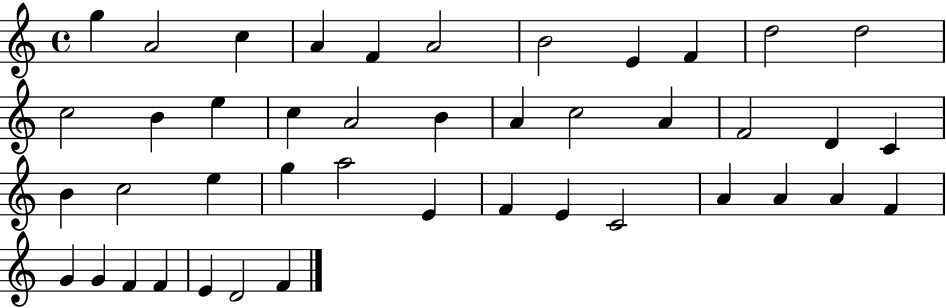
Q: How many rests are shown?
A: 0